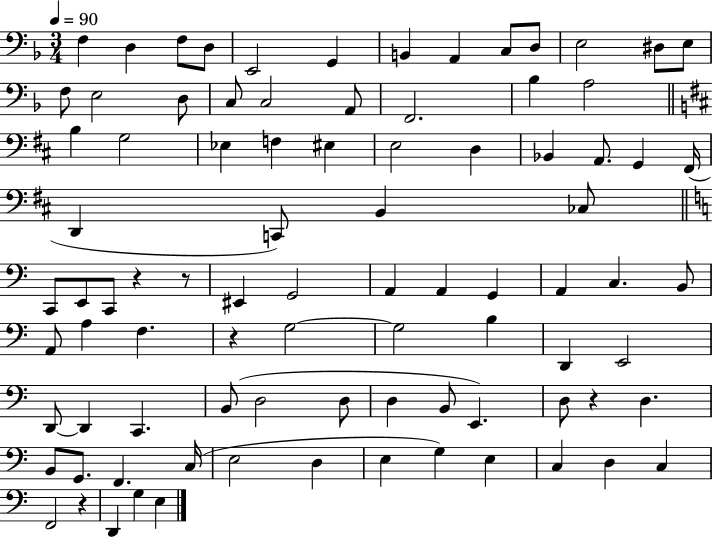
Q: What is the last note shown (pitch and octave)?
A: E3